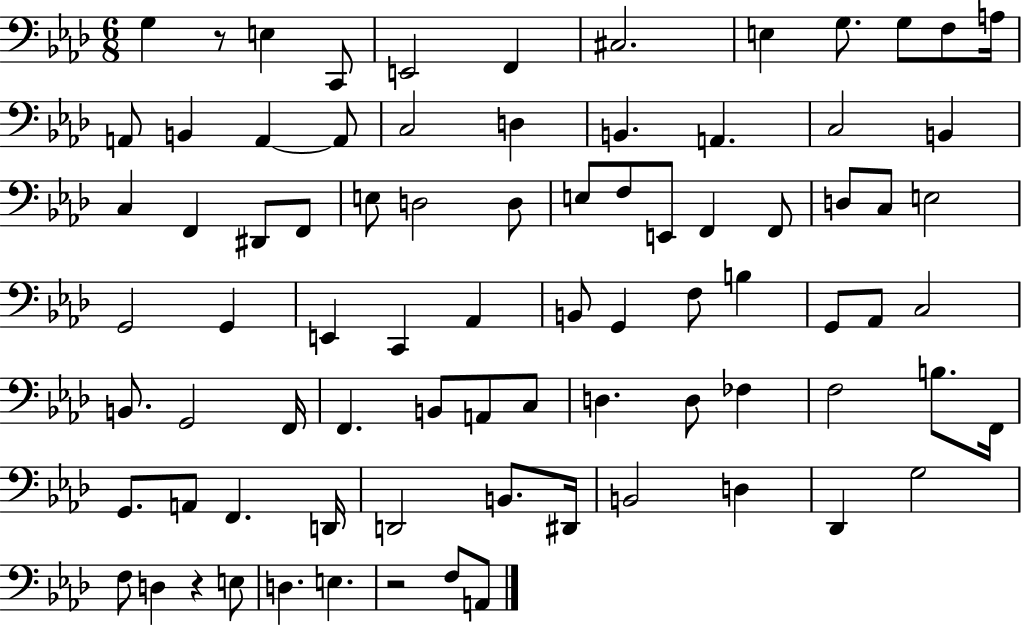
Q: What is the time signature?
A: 6/8